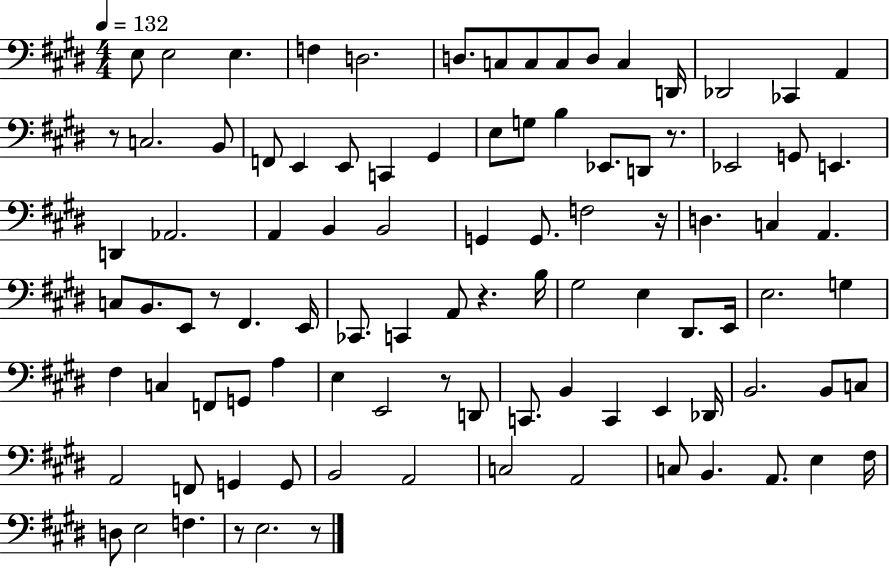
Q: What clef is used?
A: bass